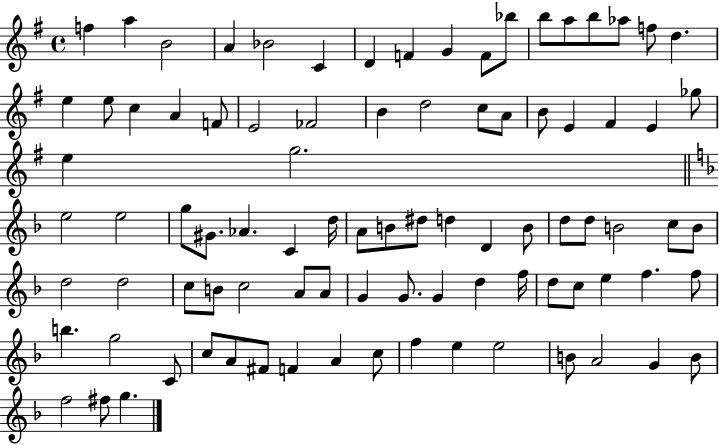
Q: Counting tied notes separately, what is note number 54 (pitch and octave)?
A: D5